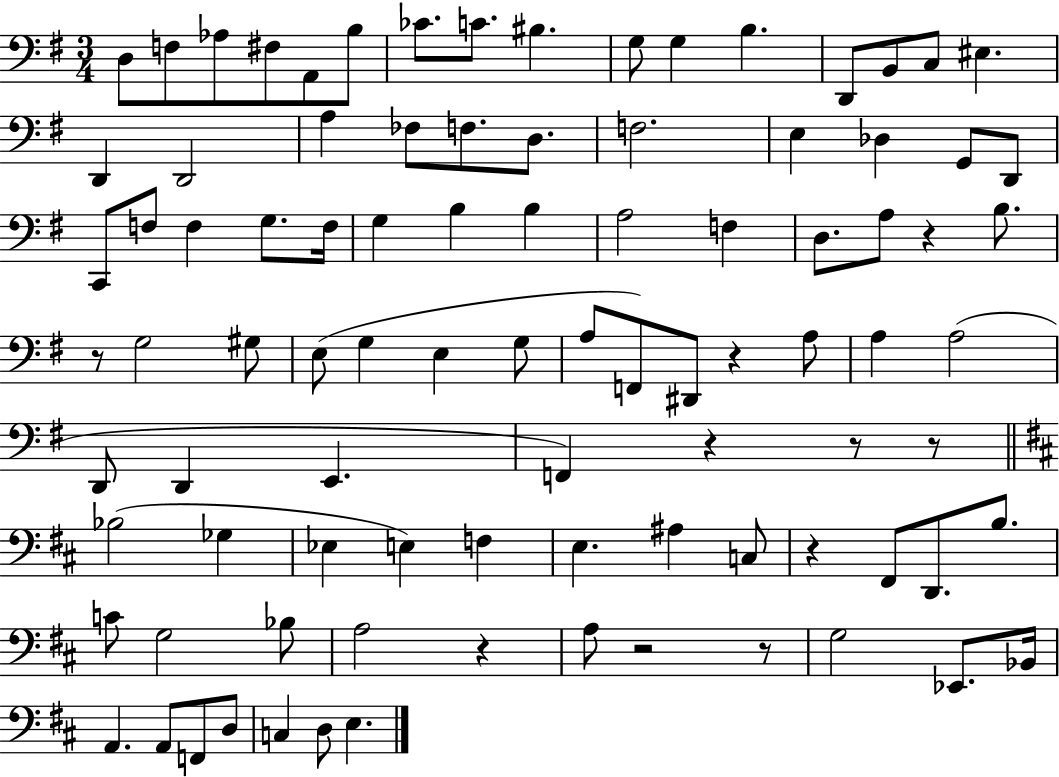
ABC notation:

X:1
T:
M:3/4
L:1/8
K:G clef=bass
D, =F, _A, ^F, =A,, B, | _C3/2 =C3/2 ^B,3 | G, G,2 B,3 | D,, B,, C, ^E,3 |
D,,2 D,,4 | A,2 _F, =F,3/2 D,3/2 | =F,6 | E,2 _D,2 G,, =D,, |
C,, =F, =F,2 G,3/2 =F,/2 | G,2 B,2 B,2 | A,4 =F,2 | D,3/2 A, z2 B,3/2 |
z G,4 ^G, | (E, G,2 E,2 G, | A, =F,,) ^D,, z2 A, | A,2 (A,4 |
D,, D,,2 E,,3 | =F,,2) z2 z z ||
K:D clef=bass
(_B,4 _G,2 | _E,2 =E,2) =F,2 | E,3 ^A,2 =C, | z2 F,, D,,3/2 B,3/2 |
=C G,4 _B, | A,4 z2 | A, z4 z | G,4 _E,,3/2 _B,,/2 |
A,,3 A,, =F,, D, | =C,2 D, E,3 |]